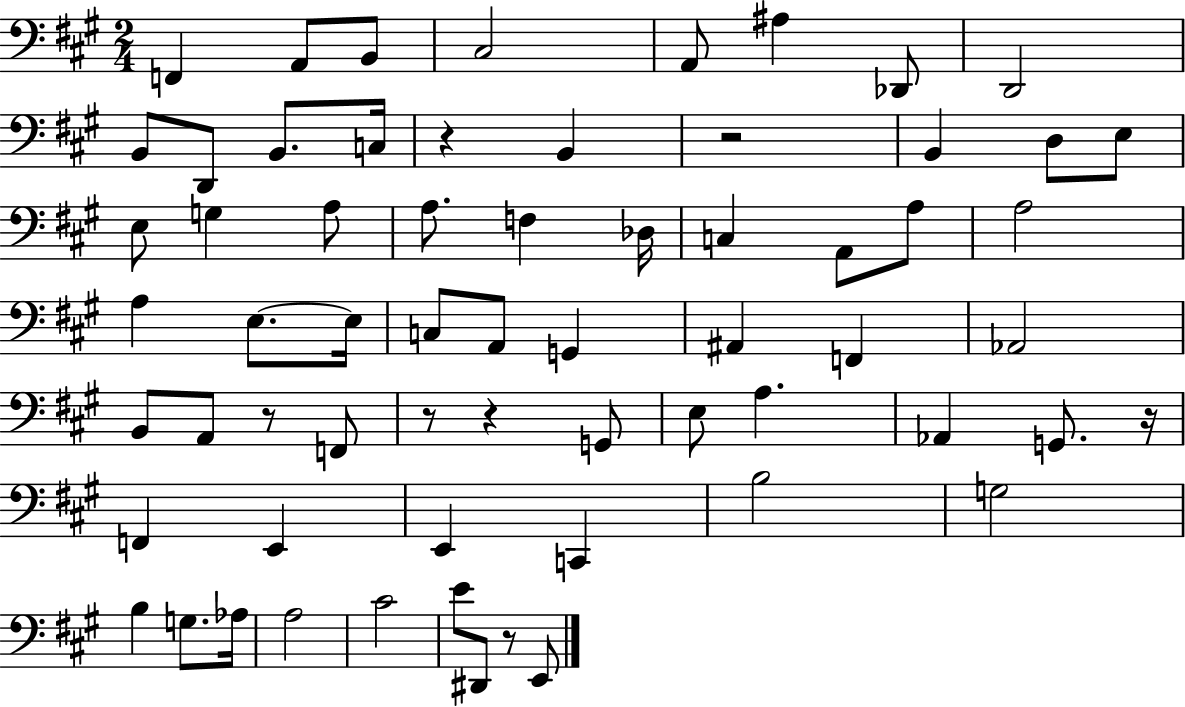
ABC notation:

X:1
T:
M:2/4
L:1/8
K:A clef=bass
=F,,2 A,, B,, | C,4 | A,, ^A,2 _D,, | D,,4 |
B,, D,, B,,3/2 =C,/2 | z2 B,,2 | z4 | B,,2 D, E, |
E, =G,2 A, | A,3/2 =F,2 _D,/2 | =C,2 A,, A, | A,4 |
A,2 E,3/2- E,/2 | =C, A,, =G,,2 | ^A,,2 =F,,2 | _A,,4 |
B,, A,, z =F,, | z z2 =G,, | E, A,3 | _A,,2 =G,,3/2 z/2 |
=F,,2 E,,2 | E,,2 =C,,2 | B,4 | =G,4 |
B,2 =G,3/2 _A,/2 | A,4 | C4 | E ^D,, z E,, |]